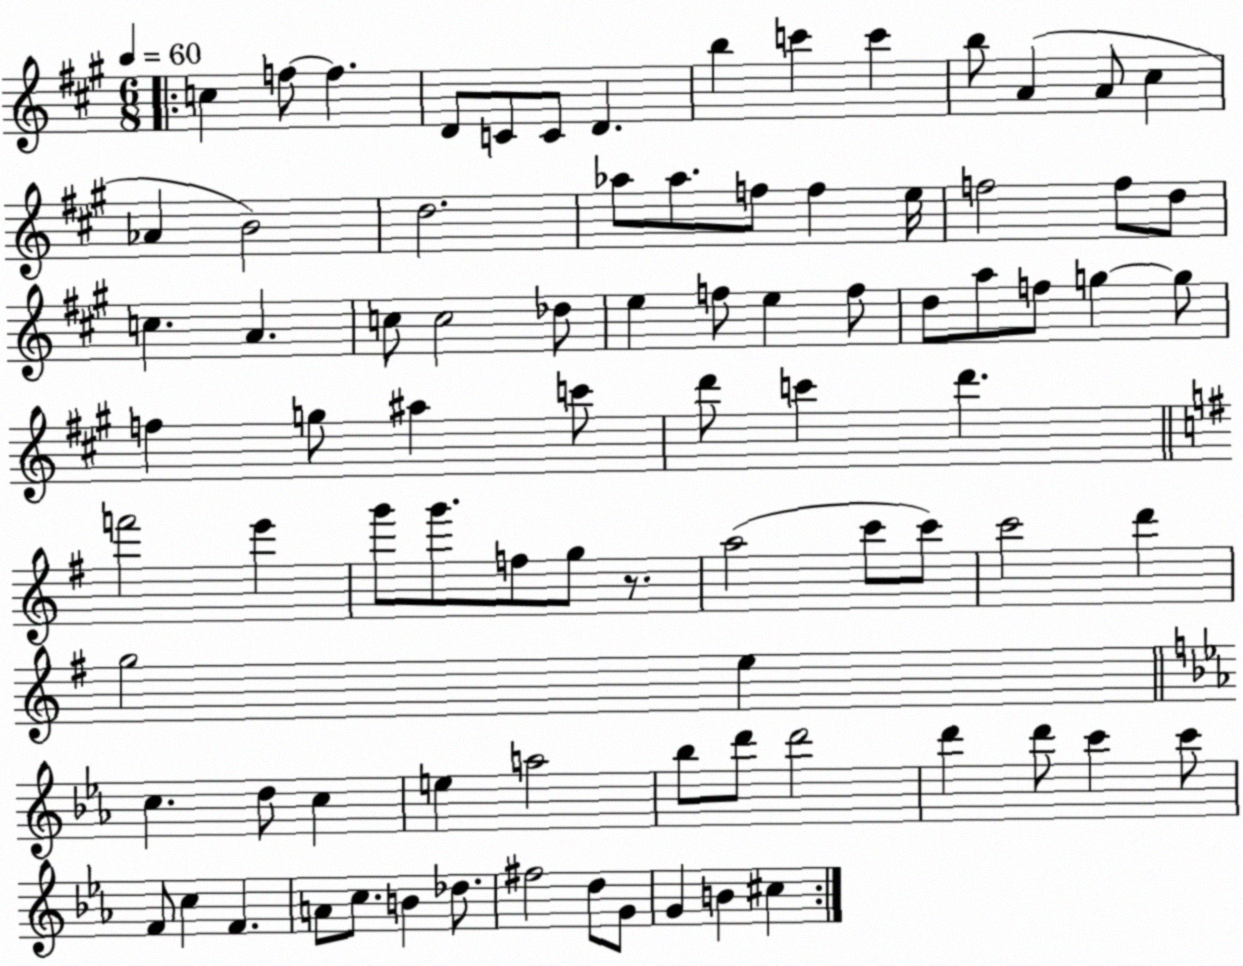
X:1
T:
M:6/8
L:1/8
Q:1/4=60
K:A
|: =c2 =f- =f3 | D =C =C D3 | b2 =c'2 =c'2 | b (A2 A c2 |
_A2 B4) | d6 | _a _a3/2 =f =f2 e/2 | =f4 =f d |
=c3 A3 | =c =c4 _d | e2 =f e2 =f | d a =f =g2- =g |
=f2 =g ^a2 =c' | d' =c'2 d'3 ||
K:G
=f'4 e'2 | g' g'3/2 =f g z3/2 | (a4 c' c') | c'4 d'2 |
g4 e2 ||
K:Cm
c3 d c2 | =e2 =a4 | b d' d'4 | d'2 d' c'2 c' |
F c2 F3 | =A c3/2 =B2 _d3/2 | ^f4 d G | G2 =B2 ^c2 :|